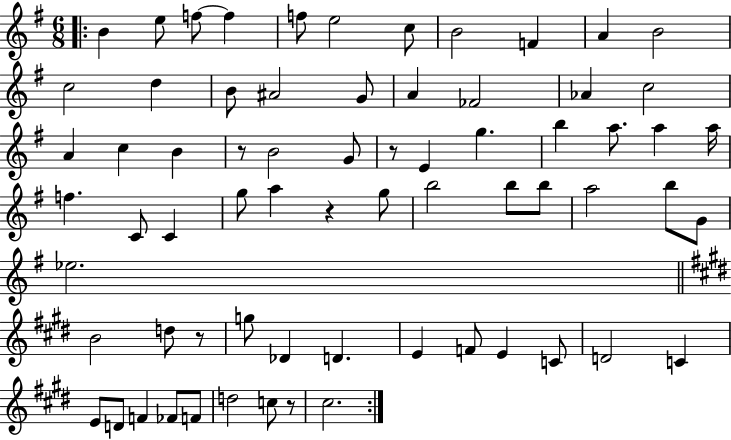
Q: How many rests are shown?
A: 5